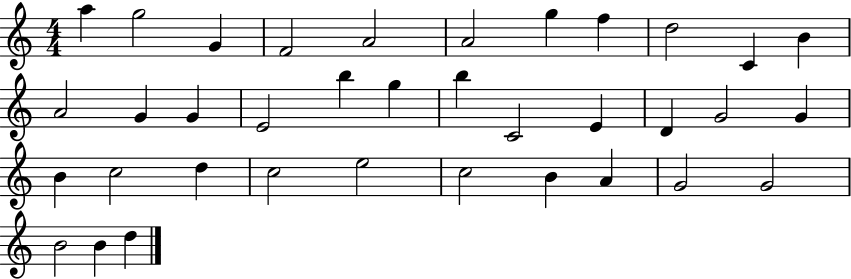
A5/q G5/h G4/q F4/h A4/h A4/h G5/q F5/q D5/h C4/q B4/q A4/h G4/q G4/q E4/h B5/q G5/q B5/q C4/h E4/q D4/q G4/h G4/q B4/q C5/h D5/q C5/h E5/h C5/h B4/q A4/q G4/h G4/h B4/h B4/q D5/q